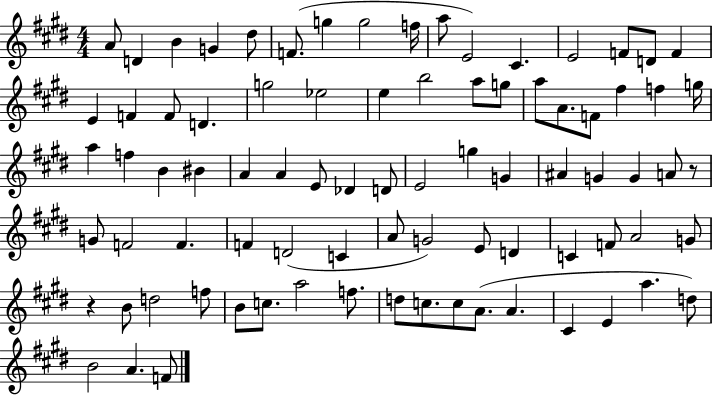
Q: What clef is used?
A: treble